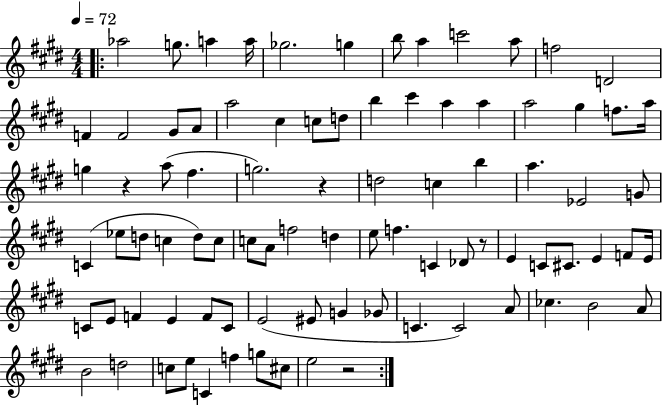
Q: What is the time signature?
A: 4/4